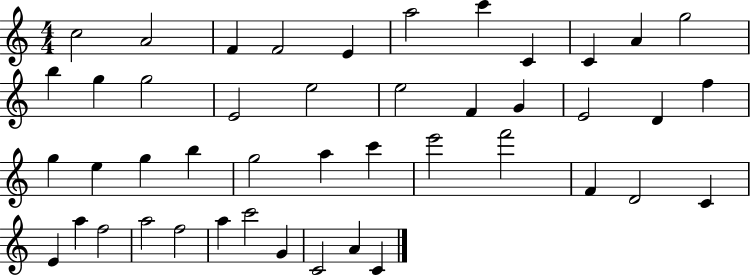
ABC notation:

X:1
T:
M:4/4
L:1/8
K:C
c4 A4 | F2 F4 E2 | a4 c'2 C2 | C2 A2 g4 |
b2 g2 g4 | E4 e4 | e4 F2 G2 | E4 D2 f2 |
g2 e2 g2 b2 | g4 a2 c'2 | e'4 f'4 | F2 D4 C2 |
E2 a2 f4 | a4 f4 | a2 c'4 G2 | C4 A2 C2 |]